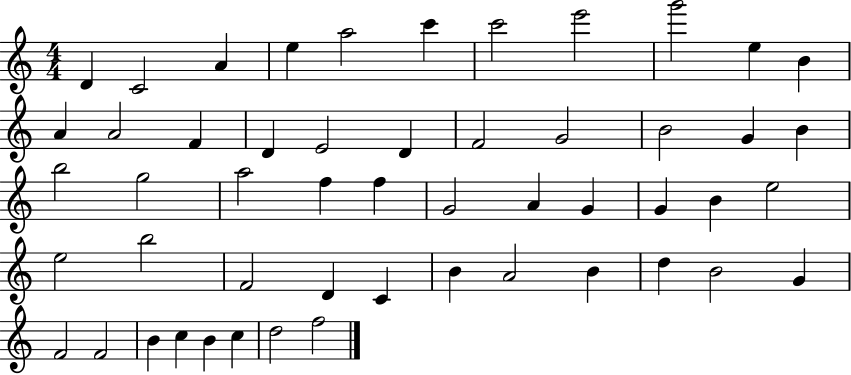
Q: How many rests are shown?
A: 0